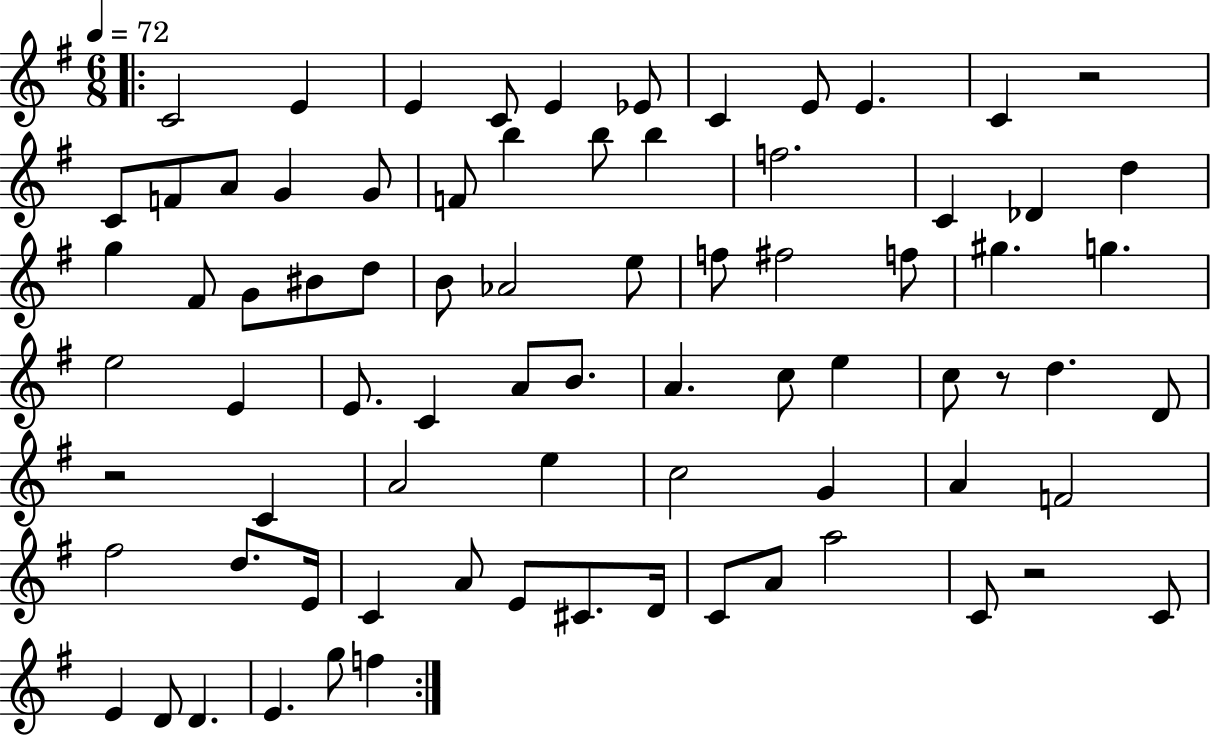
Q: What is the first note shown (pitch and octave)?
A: C4